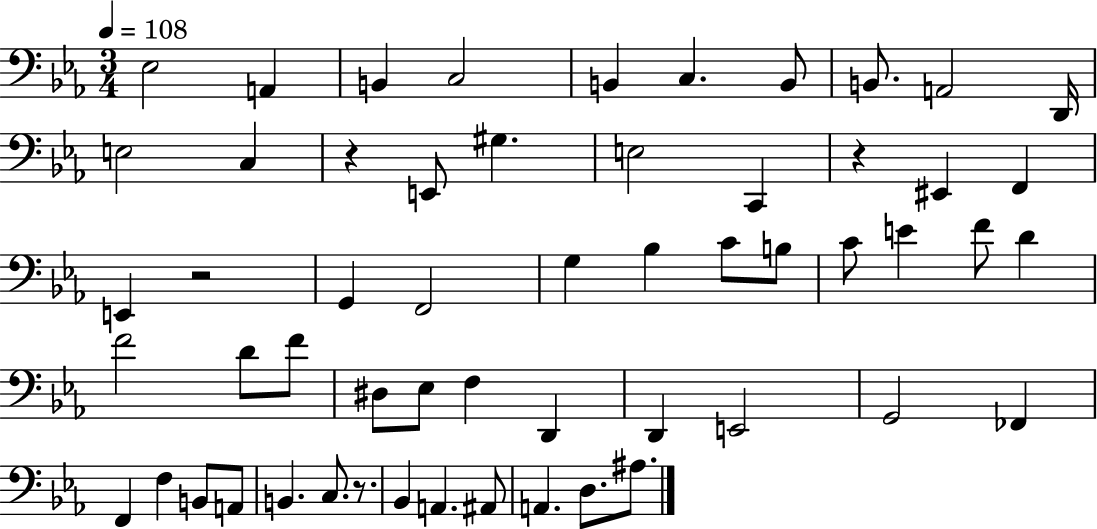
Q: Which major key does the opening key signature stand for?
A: Eb major